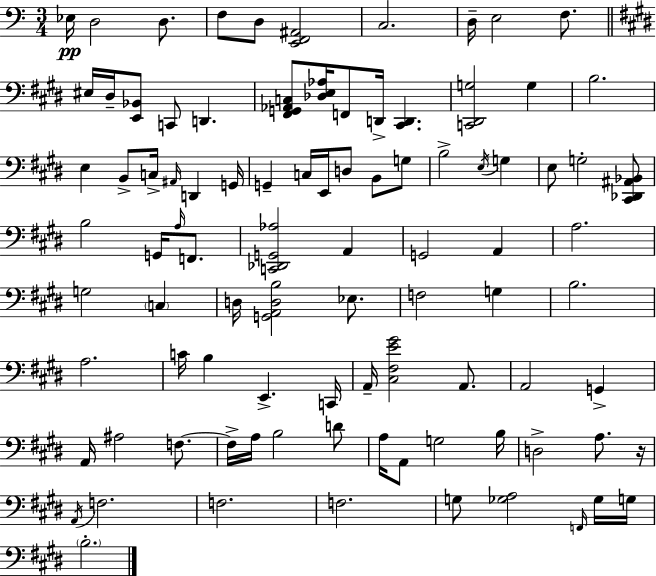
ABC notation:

X:1
T:
M:3/4
L:1/8
K:Am clef=bass
!pp!_E,/2 D,4 D,3/2 | F, D, [E,,F,,^A,,]4 | C,6 | !tenuto!D,/2 E,4 F,3/2 ||
K:E clef=bass
^E,/2 !tenuto!D,/2 [=E,,_B,,] =C,, =D,,3 | [F,,=G,,_A,,=C,] [_D,E,_A,]/2 =F,, !accent!=D,,/2 [^C,,=D,,]3 | [=C,,D,,=G,]4 =G,2 | B,6 |
E,2 !accent!B,, !accent!=C,/2 {^A,,/2} =D,,2 =G,,/2 | !tenuto!=G,,2 =C,/2 E,,/2 =D, B,, =G, | !accent!B,4 {/E,/2} =G,2 | E, .=G,4 [C,,_D,,^A,,_B,,] |
B,4 =G,,/2 {A,/2} =F,,3/2 | [=C,,_D,,=G,,_A,]4 =A,,2 | =G,,4 A,,2 | A,6 |
=G,4 =C,2 | =D,/2 [=G,,A,,=D,B,]4 _E,3/2 | =F,4 =G,2 | B,6 |
A,6 | =C/2 B,2 !accent!E,,3 =C,,/2 | !tenuto!A,,/2 [C,F,EG]4 A,,3/2 | A,,4 !accent!=G,,2 |
A,,/2 ^A,4 =F,3/2- | !accent!=F,/2 A,/2 B,4 =D | A,/2 A,, =G,4 B,/2 | !accent!=D,4 A,3/2 z/2 |
{/A,,/2} =F,6 | =F,6 | =F,6 | =G, [_G,A,]4 {=F,,/2} _G,/2 =G,/2 |
.B,6 |]